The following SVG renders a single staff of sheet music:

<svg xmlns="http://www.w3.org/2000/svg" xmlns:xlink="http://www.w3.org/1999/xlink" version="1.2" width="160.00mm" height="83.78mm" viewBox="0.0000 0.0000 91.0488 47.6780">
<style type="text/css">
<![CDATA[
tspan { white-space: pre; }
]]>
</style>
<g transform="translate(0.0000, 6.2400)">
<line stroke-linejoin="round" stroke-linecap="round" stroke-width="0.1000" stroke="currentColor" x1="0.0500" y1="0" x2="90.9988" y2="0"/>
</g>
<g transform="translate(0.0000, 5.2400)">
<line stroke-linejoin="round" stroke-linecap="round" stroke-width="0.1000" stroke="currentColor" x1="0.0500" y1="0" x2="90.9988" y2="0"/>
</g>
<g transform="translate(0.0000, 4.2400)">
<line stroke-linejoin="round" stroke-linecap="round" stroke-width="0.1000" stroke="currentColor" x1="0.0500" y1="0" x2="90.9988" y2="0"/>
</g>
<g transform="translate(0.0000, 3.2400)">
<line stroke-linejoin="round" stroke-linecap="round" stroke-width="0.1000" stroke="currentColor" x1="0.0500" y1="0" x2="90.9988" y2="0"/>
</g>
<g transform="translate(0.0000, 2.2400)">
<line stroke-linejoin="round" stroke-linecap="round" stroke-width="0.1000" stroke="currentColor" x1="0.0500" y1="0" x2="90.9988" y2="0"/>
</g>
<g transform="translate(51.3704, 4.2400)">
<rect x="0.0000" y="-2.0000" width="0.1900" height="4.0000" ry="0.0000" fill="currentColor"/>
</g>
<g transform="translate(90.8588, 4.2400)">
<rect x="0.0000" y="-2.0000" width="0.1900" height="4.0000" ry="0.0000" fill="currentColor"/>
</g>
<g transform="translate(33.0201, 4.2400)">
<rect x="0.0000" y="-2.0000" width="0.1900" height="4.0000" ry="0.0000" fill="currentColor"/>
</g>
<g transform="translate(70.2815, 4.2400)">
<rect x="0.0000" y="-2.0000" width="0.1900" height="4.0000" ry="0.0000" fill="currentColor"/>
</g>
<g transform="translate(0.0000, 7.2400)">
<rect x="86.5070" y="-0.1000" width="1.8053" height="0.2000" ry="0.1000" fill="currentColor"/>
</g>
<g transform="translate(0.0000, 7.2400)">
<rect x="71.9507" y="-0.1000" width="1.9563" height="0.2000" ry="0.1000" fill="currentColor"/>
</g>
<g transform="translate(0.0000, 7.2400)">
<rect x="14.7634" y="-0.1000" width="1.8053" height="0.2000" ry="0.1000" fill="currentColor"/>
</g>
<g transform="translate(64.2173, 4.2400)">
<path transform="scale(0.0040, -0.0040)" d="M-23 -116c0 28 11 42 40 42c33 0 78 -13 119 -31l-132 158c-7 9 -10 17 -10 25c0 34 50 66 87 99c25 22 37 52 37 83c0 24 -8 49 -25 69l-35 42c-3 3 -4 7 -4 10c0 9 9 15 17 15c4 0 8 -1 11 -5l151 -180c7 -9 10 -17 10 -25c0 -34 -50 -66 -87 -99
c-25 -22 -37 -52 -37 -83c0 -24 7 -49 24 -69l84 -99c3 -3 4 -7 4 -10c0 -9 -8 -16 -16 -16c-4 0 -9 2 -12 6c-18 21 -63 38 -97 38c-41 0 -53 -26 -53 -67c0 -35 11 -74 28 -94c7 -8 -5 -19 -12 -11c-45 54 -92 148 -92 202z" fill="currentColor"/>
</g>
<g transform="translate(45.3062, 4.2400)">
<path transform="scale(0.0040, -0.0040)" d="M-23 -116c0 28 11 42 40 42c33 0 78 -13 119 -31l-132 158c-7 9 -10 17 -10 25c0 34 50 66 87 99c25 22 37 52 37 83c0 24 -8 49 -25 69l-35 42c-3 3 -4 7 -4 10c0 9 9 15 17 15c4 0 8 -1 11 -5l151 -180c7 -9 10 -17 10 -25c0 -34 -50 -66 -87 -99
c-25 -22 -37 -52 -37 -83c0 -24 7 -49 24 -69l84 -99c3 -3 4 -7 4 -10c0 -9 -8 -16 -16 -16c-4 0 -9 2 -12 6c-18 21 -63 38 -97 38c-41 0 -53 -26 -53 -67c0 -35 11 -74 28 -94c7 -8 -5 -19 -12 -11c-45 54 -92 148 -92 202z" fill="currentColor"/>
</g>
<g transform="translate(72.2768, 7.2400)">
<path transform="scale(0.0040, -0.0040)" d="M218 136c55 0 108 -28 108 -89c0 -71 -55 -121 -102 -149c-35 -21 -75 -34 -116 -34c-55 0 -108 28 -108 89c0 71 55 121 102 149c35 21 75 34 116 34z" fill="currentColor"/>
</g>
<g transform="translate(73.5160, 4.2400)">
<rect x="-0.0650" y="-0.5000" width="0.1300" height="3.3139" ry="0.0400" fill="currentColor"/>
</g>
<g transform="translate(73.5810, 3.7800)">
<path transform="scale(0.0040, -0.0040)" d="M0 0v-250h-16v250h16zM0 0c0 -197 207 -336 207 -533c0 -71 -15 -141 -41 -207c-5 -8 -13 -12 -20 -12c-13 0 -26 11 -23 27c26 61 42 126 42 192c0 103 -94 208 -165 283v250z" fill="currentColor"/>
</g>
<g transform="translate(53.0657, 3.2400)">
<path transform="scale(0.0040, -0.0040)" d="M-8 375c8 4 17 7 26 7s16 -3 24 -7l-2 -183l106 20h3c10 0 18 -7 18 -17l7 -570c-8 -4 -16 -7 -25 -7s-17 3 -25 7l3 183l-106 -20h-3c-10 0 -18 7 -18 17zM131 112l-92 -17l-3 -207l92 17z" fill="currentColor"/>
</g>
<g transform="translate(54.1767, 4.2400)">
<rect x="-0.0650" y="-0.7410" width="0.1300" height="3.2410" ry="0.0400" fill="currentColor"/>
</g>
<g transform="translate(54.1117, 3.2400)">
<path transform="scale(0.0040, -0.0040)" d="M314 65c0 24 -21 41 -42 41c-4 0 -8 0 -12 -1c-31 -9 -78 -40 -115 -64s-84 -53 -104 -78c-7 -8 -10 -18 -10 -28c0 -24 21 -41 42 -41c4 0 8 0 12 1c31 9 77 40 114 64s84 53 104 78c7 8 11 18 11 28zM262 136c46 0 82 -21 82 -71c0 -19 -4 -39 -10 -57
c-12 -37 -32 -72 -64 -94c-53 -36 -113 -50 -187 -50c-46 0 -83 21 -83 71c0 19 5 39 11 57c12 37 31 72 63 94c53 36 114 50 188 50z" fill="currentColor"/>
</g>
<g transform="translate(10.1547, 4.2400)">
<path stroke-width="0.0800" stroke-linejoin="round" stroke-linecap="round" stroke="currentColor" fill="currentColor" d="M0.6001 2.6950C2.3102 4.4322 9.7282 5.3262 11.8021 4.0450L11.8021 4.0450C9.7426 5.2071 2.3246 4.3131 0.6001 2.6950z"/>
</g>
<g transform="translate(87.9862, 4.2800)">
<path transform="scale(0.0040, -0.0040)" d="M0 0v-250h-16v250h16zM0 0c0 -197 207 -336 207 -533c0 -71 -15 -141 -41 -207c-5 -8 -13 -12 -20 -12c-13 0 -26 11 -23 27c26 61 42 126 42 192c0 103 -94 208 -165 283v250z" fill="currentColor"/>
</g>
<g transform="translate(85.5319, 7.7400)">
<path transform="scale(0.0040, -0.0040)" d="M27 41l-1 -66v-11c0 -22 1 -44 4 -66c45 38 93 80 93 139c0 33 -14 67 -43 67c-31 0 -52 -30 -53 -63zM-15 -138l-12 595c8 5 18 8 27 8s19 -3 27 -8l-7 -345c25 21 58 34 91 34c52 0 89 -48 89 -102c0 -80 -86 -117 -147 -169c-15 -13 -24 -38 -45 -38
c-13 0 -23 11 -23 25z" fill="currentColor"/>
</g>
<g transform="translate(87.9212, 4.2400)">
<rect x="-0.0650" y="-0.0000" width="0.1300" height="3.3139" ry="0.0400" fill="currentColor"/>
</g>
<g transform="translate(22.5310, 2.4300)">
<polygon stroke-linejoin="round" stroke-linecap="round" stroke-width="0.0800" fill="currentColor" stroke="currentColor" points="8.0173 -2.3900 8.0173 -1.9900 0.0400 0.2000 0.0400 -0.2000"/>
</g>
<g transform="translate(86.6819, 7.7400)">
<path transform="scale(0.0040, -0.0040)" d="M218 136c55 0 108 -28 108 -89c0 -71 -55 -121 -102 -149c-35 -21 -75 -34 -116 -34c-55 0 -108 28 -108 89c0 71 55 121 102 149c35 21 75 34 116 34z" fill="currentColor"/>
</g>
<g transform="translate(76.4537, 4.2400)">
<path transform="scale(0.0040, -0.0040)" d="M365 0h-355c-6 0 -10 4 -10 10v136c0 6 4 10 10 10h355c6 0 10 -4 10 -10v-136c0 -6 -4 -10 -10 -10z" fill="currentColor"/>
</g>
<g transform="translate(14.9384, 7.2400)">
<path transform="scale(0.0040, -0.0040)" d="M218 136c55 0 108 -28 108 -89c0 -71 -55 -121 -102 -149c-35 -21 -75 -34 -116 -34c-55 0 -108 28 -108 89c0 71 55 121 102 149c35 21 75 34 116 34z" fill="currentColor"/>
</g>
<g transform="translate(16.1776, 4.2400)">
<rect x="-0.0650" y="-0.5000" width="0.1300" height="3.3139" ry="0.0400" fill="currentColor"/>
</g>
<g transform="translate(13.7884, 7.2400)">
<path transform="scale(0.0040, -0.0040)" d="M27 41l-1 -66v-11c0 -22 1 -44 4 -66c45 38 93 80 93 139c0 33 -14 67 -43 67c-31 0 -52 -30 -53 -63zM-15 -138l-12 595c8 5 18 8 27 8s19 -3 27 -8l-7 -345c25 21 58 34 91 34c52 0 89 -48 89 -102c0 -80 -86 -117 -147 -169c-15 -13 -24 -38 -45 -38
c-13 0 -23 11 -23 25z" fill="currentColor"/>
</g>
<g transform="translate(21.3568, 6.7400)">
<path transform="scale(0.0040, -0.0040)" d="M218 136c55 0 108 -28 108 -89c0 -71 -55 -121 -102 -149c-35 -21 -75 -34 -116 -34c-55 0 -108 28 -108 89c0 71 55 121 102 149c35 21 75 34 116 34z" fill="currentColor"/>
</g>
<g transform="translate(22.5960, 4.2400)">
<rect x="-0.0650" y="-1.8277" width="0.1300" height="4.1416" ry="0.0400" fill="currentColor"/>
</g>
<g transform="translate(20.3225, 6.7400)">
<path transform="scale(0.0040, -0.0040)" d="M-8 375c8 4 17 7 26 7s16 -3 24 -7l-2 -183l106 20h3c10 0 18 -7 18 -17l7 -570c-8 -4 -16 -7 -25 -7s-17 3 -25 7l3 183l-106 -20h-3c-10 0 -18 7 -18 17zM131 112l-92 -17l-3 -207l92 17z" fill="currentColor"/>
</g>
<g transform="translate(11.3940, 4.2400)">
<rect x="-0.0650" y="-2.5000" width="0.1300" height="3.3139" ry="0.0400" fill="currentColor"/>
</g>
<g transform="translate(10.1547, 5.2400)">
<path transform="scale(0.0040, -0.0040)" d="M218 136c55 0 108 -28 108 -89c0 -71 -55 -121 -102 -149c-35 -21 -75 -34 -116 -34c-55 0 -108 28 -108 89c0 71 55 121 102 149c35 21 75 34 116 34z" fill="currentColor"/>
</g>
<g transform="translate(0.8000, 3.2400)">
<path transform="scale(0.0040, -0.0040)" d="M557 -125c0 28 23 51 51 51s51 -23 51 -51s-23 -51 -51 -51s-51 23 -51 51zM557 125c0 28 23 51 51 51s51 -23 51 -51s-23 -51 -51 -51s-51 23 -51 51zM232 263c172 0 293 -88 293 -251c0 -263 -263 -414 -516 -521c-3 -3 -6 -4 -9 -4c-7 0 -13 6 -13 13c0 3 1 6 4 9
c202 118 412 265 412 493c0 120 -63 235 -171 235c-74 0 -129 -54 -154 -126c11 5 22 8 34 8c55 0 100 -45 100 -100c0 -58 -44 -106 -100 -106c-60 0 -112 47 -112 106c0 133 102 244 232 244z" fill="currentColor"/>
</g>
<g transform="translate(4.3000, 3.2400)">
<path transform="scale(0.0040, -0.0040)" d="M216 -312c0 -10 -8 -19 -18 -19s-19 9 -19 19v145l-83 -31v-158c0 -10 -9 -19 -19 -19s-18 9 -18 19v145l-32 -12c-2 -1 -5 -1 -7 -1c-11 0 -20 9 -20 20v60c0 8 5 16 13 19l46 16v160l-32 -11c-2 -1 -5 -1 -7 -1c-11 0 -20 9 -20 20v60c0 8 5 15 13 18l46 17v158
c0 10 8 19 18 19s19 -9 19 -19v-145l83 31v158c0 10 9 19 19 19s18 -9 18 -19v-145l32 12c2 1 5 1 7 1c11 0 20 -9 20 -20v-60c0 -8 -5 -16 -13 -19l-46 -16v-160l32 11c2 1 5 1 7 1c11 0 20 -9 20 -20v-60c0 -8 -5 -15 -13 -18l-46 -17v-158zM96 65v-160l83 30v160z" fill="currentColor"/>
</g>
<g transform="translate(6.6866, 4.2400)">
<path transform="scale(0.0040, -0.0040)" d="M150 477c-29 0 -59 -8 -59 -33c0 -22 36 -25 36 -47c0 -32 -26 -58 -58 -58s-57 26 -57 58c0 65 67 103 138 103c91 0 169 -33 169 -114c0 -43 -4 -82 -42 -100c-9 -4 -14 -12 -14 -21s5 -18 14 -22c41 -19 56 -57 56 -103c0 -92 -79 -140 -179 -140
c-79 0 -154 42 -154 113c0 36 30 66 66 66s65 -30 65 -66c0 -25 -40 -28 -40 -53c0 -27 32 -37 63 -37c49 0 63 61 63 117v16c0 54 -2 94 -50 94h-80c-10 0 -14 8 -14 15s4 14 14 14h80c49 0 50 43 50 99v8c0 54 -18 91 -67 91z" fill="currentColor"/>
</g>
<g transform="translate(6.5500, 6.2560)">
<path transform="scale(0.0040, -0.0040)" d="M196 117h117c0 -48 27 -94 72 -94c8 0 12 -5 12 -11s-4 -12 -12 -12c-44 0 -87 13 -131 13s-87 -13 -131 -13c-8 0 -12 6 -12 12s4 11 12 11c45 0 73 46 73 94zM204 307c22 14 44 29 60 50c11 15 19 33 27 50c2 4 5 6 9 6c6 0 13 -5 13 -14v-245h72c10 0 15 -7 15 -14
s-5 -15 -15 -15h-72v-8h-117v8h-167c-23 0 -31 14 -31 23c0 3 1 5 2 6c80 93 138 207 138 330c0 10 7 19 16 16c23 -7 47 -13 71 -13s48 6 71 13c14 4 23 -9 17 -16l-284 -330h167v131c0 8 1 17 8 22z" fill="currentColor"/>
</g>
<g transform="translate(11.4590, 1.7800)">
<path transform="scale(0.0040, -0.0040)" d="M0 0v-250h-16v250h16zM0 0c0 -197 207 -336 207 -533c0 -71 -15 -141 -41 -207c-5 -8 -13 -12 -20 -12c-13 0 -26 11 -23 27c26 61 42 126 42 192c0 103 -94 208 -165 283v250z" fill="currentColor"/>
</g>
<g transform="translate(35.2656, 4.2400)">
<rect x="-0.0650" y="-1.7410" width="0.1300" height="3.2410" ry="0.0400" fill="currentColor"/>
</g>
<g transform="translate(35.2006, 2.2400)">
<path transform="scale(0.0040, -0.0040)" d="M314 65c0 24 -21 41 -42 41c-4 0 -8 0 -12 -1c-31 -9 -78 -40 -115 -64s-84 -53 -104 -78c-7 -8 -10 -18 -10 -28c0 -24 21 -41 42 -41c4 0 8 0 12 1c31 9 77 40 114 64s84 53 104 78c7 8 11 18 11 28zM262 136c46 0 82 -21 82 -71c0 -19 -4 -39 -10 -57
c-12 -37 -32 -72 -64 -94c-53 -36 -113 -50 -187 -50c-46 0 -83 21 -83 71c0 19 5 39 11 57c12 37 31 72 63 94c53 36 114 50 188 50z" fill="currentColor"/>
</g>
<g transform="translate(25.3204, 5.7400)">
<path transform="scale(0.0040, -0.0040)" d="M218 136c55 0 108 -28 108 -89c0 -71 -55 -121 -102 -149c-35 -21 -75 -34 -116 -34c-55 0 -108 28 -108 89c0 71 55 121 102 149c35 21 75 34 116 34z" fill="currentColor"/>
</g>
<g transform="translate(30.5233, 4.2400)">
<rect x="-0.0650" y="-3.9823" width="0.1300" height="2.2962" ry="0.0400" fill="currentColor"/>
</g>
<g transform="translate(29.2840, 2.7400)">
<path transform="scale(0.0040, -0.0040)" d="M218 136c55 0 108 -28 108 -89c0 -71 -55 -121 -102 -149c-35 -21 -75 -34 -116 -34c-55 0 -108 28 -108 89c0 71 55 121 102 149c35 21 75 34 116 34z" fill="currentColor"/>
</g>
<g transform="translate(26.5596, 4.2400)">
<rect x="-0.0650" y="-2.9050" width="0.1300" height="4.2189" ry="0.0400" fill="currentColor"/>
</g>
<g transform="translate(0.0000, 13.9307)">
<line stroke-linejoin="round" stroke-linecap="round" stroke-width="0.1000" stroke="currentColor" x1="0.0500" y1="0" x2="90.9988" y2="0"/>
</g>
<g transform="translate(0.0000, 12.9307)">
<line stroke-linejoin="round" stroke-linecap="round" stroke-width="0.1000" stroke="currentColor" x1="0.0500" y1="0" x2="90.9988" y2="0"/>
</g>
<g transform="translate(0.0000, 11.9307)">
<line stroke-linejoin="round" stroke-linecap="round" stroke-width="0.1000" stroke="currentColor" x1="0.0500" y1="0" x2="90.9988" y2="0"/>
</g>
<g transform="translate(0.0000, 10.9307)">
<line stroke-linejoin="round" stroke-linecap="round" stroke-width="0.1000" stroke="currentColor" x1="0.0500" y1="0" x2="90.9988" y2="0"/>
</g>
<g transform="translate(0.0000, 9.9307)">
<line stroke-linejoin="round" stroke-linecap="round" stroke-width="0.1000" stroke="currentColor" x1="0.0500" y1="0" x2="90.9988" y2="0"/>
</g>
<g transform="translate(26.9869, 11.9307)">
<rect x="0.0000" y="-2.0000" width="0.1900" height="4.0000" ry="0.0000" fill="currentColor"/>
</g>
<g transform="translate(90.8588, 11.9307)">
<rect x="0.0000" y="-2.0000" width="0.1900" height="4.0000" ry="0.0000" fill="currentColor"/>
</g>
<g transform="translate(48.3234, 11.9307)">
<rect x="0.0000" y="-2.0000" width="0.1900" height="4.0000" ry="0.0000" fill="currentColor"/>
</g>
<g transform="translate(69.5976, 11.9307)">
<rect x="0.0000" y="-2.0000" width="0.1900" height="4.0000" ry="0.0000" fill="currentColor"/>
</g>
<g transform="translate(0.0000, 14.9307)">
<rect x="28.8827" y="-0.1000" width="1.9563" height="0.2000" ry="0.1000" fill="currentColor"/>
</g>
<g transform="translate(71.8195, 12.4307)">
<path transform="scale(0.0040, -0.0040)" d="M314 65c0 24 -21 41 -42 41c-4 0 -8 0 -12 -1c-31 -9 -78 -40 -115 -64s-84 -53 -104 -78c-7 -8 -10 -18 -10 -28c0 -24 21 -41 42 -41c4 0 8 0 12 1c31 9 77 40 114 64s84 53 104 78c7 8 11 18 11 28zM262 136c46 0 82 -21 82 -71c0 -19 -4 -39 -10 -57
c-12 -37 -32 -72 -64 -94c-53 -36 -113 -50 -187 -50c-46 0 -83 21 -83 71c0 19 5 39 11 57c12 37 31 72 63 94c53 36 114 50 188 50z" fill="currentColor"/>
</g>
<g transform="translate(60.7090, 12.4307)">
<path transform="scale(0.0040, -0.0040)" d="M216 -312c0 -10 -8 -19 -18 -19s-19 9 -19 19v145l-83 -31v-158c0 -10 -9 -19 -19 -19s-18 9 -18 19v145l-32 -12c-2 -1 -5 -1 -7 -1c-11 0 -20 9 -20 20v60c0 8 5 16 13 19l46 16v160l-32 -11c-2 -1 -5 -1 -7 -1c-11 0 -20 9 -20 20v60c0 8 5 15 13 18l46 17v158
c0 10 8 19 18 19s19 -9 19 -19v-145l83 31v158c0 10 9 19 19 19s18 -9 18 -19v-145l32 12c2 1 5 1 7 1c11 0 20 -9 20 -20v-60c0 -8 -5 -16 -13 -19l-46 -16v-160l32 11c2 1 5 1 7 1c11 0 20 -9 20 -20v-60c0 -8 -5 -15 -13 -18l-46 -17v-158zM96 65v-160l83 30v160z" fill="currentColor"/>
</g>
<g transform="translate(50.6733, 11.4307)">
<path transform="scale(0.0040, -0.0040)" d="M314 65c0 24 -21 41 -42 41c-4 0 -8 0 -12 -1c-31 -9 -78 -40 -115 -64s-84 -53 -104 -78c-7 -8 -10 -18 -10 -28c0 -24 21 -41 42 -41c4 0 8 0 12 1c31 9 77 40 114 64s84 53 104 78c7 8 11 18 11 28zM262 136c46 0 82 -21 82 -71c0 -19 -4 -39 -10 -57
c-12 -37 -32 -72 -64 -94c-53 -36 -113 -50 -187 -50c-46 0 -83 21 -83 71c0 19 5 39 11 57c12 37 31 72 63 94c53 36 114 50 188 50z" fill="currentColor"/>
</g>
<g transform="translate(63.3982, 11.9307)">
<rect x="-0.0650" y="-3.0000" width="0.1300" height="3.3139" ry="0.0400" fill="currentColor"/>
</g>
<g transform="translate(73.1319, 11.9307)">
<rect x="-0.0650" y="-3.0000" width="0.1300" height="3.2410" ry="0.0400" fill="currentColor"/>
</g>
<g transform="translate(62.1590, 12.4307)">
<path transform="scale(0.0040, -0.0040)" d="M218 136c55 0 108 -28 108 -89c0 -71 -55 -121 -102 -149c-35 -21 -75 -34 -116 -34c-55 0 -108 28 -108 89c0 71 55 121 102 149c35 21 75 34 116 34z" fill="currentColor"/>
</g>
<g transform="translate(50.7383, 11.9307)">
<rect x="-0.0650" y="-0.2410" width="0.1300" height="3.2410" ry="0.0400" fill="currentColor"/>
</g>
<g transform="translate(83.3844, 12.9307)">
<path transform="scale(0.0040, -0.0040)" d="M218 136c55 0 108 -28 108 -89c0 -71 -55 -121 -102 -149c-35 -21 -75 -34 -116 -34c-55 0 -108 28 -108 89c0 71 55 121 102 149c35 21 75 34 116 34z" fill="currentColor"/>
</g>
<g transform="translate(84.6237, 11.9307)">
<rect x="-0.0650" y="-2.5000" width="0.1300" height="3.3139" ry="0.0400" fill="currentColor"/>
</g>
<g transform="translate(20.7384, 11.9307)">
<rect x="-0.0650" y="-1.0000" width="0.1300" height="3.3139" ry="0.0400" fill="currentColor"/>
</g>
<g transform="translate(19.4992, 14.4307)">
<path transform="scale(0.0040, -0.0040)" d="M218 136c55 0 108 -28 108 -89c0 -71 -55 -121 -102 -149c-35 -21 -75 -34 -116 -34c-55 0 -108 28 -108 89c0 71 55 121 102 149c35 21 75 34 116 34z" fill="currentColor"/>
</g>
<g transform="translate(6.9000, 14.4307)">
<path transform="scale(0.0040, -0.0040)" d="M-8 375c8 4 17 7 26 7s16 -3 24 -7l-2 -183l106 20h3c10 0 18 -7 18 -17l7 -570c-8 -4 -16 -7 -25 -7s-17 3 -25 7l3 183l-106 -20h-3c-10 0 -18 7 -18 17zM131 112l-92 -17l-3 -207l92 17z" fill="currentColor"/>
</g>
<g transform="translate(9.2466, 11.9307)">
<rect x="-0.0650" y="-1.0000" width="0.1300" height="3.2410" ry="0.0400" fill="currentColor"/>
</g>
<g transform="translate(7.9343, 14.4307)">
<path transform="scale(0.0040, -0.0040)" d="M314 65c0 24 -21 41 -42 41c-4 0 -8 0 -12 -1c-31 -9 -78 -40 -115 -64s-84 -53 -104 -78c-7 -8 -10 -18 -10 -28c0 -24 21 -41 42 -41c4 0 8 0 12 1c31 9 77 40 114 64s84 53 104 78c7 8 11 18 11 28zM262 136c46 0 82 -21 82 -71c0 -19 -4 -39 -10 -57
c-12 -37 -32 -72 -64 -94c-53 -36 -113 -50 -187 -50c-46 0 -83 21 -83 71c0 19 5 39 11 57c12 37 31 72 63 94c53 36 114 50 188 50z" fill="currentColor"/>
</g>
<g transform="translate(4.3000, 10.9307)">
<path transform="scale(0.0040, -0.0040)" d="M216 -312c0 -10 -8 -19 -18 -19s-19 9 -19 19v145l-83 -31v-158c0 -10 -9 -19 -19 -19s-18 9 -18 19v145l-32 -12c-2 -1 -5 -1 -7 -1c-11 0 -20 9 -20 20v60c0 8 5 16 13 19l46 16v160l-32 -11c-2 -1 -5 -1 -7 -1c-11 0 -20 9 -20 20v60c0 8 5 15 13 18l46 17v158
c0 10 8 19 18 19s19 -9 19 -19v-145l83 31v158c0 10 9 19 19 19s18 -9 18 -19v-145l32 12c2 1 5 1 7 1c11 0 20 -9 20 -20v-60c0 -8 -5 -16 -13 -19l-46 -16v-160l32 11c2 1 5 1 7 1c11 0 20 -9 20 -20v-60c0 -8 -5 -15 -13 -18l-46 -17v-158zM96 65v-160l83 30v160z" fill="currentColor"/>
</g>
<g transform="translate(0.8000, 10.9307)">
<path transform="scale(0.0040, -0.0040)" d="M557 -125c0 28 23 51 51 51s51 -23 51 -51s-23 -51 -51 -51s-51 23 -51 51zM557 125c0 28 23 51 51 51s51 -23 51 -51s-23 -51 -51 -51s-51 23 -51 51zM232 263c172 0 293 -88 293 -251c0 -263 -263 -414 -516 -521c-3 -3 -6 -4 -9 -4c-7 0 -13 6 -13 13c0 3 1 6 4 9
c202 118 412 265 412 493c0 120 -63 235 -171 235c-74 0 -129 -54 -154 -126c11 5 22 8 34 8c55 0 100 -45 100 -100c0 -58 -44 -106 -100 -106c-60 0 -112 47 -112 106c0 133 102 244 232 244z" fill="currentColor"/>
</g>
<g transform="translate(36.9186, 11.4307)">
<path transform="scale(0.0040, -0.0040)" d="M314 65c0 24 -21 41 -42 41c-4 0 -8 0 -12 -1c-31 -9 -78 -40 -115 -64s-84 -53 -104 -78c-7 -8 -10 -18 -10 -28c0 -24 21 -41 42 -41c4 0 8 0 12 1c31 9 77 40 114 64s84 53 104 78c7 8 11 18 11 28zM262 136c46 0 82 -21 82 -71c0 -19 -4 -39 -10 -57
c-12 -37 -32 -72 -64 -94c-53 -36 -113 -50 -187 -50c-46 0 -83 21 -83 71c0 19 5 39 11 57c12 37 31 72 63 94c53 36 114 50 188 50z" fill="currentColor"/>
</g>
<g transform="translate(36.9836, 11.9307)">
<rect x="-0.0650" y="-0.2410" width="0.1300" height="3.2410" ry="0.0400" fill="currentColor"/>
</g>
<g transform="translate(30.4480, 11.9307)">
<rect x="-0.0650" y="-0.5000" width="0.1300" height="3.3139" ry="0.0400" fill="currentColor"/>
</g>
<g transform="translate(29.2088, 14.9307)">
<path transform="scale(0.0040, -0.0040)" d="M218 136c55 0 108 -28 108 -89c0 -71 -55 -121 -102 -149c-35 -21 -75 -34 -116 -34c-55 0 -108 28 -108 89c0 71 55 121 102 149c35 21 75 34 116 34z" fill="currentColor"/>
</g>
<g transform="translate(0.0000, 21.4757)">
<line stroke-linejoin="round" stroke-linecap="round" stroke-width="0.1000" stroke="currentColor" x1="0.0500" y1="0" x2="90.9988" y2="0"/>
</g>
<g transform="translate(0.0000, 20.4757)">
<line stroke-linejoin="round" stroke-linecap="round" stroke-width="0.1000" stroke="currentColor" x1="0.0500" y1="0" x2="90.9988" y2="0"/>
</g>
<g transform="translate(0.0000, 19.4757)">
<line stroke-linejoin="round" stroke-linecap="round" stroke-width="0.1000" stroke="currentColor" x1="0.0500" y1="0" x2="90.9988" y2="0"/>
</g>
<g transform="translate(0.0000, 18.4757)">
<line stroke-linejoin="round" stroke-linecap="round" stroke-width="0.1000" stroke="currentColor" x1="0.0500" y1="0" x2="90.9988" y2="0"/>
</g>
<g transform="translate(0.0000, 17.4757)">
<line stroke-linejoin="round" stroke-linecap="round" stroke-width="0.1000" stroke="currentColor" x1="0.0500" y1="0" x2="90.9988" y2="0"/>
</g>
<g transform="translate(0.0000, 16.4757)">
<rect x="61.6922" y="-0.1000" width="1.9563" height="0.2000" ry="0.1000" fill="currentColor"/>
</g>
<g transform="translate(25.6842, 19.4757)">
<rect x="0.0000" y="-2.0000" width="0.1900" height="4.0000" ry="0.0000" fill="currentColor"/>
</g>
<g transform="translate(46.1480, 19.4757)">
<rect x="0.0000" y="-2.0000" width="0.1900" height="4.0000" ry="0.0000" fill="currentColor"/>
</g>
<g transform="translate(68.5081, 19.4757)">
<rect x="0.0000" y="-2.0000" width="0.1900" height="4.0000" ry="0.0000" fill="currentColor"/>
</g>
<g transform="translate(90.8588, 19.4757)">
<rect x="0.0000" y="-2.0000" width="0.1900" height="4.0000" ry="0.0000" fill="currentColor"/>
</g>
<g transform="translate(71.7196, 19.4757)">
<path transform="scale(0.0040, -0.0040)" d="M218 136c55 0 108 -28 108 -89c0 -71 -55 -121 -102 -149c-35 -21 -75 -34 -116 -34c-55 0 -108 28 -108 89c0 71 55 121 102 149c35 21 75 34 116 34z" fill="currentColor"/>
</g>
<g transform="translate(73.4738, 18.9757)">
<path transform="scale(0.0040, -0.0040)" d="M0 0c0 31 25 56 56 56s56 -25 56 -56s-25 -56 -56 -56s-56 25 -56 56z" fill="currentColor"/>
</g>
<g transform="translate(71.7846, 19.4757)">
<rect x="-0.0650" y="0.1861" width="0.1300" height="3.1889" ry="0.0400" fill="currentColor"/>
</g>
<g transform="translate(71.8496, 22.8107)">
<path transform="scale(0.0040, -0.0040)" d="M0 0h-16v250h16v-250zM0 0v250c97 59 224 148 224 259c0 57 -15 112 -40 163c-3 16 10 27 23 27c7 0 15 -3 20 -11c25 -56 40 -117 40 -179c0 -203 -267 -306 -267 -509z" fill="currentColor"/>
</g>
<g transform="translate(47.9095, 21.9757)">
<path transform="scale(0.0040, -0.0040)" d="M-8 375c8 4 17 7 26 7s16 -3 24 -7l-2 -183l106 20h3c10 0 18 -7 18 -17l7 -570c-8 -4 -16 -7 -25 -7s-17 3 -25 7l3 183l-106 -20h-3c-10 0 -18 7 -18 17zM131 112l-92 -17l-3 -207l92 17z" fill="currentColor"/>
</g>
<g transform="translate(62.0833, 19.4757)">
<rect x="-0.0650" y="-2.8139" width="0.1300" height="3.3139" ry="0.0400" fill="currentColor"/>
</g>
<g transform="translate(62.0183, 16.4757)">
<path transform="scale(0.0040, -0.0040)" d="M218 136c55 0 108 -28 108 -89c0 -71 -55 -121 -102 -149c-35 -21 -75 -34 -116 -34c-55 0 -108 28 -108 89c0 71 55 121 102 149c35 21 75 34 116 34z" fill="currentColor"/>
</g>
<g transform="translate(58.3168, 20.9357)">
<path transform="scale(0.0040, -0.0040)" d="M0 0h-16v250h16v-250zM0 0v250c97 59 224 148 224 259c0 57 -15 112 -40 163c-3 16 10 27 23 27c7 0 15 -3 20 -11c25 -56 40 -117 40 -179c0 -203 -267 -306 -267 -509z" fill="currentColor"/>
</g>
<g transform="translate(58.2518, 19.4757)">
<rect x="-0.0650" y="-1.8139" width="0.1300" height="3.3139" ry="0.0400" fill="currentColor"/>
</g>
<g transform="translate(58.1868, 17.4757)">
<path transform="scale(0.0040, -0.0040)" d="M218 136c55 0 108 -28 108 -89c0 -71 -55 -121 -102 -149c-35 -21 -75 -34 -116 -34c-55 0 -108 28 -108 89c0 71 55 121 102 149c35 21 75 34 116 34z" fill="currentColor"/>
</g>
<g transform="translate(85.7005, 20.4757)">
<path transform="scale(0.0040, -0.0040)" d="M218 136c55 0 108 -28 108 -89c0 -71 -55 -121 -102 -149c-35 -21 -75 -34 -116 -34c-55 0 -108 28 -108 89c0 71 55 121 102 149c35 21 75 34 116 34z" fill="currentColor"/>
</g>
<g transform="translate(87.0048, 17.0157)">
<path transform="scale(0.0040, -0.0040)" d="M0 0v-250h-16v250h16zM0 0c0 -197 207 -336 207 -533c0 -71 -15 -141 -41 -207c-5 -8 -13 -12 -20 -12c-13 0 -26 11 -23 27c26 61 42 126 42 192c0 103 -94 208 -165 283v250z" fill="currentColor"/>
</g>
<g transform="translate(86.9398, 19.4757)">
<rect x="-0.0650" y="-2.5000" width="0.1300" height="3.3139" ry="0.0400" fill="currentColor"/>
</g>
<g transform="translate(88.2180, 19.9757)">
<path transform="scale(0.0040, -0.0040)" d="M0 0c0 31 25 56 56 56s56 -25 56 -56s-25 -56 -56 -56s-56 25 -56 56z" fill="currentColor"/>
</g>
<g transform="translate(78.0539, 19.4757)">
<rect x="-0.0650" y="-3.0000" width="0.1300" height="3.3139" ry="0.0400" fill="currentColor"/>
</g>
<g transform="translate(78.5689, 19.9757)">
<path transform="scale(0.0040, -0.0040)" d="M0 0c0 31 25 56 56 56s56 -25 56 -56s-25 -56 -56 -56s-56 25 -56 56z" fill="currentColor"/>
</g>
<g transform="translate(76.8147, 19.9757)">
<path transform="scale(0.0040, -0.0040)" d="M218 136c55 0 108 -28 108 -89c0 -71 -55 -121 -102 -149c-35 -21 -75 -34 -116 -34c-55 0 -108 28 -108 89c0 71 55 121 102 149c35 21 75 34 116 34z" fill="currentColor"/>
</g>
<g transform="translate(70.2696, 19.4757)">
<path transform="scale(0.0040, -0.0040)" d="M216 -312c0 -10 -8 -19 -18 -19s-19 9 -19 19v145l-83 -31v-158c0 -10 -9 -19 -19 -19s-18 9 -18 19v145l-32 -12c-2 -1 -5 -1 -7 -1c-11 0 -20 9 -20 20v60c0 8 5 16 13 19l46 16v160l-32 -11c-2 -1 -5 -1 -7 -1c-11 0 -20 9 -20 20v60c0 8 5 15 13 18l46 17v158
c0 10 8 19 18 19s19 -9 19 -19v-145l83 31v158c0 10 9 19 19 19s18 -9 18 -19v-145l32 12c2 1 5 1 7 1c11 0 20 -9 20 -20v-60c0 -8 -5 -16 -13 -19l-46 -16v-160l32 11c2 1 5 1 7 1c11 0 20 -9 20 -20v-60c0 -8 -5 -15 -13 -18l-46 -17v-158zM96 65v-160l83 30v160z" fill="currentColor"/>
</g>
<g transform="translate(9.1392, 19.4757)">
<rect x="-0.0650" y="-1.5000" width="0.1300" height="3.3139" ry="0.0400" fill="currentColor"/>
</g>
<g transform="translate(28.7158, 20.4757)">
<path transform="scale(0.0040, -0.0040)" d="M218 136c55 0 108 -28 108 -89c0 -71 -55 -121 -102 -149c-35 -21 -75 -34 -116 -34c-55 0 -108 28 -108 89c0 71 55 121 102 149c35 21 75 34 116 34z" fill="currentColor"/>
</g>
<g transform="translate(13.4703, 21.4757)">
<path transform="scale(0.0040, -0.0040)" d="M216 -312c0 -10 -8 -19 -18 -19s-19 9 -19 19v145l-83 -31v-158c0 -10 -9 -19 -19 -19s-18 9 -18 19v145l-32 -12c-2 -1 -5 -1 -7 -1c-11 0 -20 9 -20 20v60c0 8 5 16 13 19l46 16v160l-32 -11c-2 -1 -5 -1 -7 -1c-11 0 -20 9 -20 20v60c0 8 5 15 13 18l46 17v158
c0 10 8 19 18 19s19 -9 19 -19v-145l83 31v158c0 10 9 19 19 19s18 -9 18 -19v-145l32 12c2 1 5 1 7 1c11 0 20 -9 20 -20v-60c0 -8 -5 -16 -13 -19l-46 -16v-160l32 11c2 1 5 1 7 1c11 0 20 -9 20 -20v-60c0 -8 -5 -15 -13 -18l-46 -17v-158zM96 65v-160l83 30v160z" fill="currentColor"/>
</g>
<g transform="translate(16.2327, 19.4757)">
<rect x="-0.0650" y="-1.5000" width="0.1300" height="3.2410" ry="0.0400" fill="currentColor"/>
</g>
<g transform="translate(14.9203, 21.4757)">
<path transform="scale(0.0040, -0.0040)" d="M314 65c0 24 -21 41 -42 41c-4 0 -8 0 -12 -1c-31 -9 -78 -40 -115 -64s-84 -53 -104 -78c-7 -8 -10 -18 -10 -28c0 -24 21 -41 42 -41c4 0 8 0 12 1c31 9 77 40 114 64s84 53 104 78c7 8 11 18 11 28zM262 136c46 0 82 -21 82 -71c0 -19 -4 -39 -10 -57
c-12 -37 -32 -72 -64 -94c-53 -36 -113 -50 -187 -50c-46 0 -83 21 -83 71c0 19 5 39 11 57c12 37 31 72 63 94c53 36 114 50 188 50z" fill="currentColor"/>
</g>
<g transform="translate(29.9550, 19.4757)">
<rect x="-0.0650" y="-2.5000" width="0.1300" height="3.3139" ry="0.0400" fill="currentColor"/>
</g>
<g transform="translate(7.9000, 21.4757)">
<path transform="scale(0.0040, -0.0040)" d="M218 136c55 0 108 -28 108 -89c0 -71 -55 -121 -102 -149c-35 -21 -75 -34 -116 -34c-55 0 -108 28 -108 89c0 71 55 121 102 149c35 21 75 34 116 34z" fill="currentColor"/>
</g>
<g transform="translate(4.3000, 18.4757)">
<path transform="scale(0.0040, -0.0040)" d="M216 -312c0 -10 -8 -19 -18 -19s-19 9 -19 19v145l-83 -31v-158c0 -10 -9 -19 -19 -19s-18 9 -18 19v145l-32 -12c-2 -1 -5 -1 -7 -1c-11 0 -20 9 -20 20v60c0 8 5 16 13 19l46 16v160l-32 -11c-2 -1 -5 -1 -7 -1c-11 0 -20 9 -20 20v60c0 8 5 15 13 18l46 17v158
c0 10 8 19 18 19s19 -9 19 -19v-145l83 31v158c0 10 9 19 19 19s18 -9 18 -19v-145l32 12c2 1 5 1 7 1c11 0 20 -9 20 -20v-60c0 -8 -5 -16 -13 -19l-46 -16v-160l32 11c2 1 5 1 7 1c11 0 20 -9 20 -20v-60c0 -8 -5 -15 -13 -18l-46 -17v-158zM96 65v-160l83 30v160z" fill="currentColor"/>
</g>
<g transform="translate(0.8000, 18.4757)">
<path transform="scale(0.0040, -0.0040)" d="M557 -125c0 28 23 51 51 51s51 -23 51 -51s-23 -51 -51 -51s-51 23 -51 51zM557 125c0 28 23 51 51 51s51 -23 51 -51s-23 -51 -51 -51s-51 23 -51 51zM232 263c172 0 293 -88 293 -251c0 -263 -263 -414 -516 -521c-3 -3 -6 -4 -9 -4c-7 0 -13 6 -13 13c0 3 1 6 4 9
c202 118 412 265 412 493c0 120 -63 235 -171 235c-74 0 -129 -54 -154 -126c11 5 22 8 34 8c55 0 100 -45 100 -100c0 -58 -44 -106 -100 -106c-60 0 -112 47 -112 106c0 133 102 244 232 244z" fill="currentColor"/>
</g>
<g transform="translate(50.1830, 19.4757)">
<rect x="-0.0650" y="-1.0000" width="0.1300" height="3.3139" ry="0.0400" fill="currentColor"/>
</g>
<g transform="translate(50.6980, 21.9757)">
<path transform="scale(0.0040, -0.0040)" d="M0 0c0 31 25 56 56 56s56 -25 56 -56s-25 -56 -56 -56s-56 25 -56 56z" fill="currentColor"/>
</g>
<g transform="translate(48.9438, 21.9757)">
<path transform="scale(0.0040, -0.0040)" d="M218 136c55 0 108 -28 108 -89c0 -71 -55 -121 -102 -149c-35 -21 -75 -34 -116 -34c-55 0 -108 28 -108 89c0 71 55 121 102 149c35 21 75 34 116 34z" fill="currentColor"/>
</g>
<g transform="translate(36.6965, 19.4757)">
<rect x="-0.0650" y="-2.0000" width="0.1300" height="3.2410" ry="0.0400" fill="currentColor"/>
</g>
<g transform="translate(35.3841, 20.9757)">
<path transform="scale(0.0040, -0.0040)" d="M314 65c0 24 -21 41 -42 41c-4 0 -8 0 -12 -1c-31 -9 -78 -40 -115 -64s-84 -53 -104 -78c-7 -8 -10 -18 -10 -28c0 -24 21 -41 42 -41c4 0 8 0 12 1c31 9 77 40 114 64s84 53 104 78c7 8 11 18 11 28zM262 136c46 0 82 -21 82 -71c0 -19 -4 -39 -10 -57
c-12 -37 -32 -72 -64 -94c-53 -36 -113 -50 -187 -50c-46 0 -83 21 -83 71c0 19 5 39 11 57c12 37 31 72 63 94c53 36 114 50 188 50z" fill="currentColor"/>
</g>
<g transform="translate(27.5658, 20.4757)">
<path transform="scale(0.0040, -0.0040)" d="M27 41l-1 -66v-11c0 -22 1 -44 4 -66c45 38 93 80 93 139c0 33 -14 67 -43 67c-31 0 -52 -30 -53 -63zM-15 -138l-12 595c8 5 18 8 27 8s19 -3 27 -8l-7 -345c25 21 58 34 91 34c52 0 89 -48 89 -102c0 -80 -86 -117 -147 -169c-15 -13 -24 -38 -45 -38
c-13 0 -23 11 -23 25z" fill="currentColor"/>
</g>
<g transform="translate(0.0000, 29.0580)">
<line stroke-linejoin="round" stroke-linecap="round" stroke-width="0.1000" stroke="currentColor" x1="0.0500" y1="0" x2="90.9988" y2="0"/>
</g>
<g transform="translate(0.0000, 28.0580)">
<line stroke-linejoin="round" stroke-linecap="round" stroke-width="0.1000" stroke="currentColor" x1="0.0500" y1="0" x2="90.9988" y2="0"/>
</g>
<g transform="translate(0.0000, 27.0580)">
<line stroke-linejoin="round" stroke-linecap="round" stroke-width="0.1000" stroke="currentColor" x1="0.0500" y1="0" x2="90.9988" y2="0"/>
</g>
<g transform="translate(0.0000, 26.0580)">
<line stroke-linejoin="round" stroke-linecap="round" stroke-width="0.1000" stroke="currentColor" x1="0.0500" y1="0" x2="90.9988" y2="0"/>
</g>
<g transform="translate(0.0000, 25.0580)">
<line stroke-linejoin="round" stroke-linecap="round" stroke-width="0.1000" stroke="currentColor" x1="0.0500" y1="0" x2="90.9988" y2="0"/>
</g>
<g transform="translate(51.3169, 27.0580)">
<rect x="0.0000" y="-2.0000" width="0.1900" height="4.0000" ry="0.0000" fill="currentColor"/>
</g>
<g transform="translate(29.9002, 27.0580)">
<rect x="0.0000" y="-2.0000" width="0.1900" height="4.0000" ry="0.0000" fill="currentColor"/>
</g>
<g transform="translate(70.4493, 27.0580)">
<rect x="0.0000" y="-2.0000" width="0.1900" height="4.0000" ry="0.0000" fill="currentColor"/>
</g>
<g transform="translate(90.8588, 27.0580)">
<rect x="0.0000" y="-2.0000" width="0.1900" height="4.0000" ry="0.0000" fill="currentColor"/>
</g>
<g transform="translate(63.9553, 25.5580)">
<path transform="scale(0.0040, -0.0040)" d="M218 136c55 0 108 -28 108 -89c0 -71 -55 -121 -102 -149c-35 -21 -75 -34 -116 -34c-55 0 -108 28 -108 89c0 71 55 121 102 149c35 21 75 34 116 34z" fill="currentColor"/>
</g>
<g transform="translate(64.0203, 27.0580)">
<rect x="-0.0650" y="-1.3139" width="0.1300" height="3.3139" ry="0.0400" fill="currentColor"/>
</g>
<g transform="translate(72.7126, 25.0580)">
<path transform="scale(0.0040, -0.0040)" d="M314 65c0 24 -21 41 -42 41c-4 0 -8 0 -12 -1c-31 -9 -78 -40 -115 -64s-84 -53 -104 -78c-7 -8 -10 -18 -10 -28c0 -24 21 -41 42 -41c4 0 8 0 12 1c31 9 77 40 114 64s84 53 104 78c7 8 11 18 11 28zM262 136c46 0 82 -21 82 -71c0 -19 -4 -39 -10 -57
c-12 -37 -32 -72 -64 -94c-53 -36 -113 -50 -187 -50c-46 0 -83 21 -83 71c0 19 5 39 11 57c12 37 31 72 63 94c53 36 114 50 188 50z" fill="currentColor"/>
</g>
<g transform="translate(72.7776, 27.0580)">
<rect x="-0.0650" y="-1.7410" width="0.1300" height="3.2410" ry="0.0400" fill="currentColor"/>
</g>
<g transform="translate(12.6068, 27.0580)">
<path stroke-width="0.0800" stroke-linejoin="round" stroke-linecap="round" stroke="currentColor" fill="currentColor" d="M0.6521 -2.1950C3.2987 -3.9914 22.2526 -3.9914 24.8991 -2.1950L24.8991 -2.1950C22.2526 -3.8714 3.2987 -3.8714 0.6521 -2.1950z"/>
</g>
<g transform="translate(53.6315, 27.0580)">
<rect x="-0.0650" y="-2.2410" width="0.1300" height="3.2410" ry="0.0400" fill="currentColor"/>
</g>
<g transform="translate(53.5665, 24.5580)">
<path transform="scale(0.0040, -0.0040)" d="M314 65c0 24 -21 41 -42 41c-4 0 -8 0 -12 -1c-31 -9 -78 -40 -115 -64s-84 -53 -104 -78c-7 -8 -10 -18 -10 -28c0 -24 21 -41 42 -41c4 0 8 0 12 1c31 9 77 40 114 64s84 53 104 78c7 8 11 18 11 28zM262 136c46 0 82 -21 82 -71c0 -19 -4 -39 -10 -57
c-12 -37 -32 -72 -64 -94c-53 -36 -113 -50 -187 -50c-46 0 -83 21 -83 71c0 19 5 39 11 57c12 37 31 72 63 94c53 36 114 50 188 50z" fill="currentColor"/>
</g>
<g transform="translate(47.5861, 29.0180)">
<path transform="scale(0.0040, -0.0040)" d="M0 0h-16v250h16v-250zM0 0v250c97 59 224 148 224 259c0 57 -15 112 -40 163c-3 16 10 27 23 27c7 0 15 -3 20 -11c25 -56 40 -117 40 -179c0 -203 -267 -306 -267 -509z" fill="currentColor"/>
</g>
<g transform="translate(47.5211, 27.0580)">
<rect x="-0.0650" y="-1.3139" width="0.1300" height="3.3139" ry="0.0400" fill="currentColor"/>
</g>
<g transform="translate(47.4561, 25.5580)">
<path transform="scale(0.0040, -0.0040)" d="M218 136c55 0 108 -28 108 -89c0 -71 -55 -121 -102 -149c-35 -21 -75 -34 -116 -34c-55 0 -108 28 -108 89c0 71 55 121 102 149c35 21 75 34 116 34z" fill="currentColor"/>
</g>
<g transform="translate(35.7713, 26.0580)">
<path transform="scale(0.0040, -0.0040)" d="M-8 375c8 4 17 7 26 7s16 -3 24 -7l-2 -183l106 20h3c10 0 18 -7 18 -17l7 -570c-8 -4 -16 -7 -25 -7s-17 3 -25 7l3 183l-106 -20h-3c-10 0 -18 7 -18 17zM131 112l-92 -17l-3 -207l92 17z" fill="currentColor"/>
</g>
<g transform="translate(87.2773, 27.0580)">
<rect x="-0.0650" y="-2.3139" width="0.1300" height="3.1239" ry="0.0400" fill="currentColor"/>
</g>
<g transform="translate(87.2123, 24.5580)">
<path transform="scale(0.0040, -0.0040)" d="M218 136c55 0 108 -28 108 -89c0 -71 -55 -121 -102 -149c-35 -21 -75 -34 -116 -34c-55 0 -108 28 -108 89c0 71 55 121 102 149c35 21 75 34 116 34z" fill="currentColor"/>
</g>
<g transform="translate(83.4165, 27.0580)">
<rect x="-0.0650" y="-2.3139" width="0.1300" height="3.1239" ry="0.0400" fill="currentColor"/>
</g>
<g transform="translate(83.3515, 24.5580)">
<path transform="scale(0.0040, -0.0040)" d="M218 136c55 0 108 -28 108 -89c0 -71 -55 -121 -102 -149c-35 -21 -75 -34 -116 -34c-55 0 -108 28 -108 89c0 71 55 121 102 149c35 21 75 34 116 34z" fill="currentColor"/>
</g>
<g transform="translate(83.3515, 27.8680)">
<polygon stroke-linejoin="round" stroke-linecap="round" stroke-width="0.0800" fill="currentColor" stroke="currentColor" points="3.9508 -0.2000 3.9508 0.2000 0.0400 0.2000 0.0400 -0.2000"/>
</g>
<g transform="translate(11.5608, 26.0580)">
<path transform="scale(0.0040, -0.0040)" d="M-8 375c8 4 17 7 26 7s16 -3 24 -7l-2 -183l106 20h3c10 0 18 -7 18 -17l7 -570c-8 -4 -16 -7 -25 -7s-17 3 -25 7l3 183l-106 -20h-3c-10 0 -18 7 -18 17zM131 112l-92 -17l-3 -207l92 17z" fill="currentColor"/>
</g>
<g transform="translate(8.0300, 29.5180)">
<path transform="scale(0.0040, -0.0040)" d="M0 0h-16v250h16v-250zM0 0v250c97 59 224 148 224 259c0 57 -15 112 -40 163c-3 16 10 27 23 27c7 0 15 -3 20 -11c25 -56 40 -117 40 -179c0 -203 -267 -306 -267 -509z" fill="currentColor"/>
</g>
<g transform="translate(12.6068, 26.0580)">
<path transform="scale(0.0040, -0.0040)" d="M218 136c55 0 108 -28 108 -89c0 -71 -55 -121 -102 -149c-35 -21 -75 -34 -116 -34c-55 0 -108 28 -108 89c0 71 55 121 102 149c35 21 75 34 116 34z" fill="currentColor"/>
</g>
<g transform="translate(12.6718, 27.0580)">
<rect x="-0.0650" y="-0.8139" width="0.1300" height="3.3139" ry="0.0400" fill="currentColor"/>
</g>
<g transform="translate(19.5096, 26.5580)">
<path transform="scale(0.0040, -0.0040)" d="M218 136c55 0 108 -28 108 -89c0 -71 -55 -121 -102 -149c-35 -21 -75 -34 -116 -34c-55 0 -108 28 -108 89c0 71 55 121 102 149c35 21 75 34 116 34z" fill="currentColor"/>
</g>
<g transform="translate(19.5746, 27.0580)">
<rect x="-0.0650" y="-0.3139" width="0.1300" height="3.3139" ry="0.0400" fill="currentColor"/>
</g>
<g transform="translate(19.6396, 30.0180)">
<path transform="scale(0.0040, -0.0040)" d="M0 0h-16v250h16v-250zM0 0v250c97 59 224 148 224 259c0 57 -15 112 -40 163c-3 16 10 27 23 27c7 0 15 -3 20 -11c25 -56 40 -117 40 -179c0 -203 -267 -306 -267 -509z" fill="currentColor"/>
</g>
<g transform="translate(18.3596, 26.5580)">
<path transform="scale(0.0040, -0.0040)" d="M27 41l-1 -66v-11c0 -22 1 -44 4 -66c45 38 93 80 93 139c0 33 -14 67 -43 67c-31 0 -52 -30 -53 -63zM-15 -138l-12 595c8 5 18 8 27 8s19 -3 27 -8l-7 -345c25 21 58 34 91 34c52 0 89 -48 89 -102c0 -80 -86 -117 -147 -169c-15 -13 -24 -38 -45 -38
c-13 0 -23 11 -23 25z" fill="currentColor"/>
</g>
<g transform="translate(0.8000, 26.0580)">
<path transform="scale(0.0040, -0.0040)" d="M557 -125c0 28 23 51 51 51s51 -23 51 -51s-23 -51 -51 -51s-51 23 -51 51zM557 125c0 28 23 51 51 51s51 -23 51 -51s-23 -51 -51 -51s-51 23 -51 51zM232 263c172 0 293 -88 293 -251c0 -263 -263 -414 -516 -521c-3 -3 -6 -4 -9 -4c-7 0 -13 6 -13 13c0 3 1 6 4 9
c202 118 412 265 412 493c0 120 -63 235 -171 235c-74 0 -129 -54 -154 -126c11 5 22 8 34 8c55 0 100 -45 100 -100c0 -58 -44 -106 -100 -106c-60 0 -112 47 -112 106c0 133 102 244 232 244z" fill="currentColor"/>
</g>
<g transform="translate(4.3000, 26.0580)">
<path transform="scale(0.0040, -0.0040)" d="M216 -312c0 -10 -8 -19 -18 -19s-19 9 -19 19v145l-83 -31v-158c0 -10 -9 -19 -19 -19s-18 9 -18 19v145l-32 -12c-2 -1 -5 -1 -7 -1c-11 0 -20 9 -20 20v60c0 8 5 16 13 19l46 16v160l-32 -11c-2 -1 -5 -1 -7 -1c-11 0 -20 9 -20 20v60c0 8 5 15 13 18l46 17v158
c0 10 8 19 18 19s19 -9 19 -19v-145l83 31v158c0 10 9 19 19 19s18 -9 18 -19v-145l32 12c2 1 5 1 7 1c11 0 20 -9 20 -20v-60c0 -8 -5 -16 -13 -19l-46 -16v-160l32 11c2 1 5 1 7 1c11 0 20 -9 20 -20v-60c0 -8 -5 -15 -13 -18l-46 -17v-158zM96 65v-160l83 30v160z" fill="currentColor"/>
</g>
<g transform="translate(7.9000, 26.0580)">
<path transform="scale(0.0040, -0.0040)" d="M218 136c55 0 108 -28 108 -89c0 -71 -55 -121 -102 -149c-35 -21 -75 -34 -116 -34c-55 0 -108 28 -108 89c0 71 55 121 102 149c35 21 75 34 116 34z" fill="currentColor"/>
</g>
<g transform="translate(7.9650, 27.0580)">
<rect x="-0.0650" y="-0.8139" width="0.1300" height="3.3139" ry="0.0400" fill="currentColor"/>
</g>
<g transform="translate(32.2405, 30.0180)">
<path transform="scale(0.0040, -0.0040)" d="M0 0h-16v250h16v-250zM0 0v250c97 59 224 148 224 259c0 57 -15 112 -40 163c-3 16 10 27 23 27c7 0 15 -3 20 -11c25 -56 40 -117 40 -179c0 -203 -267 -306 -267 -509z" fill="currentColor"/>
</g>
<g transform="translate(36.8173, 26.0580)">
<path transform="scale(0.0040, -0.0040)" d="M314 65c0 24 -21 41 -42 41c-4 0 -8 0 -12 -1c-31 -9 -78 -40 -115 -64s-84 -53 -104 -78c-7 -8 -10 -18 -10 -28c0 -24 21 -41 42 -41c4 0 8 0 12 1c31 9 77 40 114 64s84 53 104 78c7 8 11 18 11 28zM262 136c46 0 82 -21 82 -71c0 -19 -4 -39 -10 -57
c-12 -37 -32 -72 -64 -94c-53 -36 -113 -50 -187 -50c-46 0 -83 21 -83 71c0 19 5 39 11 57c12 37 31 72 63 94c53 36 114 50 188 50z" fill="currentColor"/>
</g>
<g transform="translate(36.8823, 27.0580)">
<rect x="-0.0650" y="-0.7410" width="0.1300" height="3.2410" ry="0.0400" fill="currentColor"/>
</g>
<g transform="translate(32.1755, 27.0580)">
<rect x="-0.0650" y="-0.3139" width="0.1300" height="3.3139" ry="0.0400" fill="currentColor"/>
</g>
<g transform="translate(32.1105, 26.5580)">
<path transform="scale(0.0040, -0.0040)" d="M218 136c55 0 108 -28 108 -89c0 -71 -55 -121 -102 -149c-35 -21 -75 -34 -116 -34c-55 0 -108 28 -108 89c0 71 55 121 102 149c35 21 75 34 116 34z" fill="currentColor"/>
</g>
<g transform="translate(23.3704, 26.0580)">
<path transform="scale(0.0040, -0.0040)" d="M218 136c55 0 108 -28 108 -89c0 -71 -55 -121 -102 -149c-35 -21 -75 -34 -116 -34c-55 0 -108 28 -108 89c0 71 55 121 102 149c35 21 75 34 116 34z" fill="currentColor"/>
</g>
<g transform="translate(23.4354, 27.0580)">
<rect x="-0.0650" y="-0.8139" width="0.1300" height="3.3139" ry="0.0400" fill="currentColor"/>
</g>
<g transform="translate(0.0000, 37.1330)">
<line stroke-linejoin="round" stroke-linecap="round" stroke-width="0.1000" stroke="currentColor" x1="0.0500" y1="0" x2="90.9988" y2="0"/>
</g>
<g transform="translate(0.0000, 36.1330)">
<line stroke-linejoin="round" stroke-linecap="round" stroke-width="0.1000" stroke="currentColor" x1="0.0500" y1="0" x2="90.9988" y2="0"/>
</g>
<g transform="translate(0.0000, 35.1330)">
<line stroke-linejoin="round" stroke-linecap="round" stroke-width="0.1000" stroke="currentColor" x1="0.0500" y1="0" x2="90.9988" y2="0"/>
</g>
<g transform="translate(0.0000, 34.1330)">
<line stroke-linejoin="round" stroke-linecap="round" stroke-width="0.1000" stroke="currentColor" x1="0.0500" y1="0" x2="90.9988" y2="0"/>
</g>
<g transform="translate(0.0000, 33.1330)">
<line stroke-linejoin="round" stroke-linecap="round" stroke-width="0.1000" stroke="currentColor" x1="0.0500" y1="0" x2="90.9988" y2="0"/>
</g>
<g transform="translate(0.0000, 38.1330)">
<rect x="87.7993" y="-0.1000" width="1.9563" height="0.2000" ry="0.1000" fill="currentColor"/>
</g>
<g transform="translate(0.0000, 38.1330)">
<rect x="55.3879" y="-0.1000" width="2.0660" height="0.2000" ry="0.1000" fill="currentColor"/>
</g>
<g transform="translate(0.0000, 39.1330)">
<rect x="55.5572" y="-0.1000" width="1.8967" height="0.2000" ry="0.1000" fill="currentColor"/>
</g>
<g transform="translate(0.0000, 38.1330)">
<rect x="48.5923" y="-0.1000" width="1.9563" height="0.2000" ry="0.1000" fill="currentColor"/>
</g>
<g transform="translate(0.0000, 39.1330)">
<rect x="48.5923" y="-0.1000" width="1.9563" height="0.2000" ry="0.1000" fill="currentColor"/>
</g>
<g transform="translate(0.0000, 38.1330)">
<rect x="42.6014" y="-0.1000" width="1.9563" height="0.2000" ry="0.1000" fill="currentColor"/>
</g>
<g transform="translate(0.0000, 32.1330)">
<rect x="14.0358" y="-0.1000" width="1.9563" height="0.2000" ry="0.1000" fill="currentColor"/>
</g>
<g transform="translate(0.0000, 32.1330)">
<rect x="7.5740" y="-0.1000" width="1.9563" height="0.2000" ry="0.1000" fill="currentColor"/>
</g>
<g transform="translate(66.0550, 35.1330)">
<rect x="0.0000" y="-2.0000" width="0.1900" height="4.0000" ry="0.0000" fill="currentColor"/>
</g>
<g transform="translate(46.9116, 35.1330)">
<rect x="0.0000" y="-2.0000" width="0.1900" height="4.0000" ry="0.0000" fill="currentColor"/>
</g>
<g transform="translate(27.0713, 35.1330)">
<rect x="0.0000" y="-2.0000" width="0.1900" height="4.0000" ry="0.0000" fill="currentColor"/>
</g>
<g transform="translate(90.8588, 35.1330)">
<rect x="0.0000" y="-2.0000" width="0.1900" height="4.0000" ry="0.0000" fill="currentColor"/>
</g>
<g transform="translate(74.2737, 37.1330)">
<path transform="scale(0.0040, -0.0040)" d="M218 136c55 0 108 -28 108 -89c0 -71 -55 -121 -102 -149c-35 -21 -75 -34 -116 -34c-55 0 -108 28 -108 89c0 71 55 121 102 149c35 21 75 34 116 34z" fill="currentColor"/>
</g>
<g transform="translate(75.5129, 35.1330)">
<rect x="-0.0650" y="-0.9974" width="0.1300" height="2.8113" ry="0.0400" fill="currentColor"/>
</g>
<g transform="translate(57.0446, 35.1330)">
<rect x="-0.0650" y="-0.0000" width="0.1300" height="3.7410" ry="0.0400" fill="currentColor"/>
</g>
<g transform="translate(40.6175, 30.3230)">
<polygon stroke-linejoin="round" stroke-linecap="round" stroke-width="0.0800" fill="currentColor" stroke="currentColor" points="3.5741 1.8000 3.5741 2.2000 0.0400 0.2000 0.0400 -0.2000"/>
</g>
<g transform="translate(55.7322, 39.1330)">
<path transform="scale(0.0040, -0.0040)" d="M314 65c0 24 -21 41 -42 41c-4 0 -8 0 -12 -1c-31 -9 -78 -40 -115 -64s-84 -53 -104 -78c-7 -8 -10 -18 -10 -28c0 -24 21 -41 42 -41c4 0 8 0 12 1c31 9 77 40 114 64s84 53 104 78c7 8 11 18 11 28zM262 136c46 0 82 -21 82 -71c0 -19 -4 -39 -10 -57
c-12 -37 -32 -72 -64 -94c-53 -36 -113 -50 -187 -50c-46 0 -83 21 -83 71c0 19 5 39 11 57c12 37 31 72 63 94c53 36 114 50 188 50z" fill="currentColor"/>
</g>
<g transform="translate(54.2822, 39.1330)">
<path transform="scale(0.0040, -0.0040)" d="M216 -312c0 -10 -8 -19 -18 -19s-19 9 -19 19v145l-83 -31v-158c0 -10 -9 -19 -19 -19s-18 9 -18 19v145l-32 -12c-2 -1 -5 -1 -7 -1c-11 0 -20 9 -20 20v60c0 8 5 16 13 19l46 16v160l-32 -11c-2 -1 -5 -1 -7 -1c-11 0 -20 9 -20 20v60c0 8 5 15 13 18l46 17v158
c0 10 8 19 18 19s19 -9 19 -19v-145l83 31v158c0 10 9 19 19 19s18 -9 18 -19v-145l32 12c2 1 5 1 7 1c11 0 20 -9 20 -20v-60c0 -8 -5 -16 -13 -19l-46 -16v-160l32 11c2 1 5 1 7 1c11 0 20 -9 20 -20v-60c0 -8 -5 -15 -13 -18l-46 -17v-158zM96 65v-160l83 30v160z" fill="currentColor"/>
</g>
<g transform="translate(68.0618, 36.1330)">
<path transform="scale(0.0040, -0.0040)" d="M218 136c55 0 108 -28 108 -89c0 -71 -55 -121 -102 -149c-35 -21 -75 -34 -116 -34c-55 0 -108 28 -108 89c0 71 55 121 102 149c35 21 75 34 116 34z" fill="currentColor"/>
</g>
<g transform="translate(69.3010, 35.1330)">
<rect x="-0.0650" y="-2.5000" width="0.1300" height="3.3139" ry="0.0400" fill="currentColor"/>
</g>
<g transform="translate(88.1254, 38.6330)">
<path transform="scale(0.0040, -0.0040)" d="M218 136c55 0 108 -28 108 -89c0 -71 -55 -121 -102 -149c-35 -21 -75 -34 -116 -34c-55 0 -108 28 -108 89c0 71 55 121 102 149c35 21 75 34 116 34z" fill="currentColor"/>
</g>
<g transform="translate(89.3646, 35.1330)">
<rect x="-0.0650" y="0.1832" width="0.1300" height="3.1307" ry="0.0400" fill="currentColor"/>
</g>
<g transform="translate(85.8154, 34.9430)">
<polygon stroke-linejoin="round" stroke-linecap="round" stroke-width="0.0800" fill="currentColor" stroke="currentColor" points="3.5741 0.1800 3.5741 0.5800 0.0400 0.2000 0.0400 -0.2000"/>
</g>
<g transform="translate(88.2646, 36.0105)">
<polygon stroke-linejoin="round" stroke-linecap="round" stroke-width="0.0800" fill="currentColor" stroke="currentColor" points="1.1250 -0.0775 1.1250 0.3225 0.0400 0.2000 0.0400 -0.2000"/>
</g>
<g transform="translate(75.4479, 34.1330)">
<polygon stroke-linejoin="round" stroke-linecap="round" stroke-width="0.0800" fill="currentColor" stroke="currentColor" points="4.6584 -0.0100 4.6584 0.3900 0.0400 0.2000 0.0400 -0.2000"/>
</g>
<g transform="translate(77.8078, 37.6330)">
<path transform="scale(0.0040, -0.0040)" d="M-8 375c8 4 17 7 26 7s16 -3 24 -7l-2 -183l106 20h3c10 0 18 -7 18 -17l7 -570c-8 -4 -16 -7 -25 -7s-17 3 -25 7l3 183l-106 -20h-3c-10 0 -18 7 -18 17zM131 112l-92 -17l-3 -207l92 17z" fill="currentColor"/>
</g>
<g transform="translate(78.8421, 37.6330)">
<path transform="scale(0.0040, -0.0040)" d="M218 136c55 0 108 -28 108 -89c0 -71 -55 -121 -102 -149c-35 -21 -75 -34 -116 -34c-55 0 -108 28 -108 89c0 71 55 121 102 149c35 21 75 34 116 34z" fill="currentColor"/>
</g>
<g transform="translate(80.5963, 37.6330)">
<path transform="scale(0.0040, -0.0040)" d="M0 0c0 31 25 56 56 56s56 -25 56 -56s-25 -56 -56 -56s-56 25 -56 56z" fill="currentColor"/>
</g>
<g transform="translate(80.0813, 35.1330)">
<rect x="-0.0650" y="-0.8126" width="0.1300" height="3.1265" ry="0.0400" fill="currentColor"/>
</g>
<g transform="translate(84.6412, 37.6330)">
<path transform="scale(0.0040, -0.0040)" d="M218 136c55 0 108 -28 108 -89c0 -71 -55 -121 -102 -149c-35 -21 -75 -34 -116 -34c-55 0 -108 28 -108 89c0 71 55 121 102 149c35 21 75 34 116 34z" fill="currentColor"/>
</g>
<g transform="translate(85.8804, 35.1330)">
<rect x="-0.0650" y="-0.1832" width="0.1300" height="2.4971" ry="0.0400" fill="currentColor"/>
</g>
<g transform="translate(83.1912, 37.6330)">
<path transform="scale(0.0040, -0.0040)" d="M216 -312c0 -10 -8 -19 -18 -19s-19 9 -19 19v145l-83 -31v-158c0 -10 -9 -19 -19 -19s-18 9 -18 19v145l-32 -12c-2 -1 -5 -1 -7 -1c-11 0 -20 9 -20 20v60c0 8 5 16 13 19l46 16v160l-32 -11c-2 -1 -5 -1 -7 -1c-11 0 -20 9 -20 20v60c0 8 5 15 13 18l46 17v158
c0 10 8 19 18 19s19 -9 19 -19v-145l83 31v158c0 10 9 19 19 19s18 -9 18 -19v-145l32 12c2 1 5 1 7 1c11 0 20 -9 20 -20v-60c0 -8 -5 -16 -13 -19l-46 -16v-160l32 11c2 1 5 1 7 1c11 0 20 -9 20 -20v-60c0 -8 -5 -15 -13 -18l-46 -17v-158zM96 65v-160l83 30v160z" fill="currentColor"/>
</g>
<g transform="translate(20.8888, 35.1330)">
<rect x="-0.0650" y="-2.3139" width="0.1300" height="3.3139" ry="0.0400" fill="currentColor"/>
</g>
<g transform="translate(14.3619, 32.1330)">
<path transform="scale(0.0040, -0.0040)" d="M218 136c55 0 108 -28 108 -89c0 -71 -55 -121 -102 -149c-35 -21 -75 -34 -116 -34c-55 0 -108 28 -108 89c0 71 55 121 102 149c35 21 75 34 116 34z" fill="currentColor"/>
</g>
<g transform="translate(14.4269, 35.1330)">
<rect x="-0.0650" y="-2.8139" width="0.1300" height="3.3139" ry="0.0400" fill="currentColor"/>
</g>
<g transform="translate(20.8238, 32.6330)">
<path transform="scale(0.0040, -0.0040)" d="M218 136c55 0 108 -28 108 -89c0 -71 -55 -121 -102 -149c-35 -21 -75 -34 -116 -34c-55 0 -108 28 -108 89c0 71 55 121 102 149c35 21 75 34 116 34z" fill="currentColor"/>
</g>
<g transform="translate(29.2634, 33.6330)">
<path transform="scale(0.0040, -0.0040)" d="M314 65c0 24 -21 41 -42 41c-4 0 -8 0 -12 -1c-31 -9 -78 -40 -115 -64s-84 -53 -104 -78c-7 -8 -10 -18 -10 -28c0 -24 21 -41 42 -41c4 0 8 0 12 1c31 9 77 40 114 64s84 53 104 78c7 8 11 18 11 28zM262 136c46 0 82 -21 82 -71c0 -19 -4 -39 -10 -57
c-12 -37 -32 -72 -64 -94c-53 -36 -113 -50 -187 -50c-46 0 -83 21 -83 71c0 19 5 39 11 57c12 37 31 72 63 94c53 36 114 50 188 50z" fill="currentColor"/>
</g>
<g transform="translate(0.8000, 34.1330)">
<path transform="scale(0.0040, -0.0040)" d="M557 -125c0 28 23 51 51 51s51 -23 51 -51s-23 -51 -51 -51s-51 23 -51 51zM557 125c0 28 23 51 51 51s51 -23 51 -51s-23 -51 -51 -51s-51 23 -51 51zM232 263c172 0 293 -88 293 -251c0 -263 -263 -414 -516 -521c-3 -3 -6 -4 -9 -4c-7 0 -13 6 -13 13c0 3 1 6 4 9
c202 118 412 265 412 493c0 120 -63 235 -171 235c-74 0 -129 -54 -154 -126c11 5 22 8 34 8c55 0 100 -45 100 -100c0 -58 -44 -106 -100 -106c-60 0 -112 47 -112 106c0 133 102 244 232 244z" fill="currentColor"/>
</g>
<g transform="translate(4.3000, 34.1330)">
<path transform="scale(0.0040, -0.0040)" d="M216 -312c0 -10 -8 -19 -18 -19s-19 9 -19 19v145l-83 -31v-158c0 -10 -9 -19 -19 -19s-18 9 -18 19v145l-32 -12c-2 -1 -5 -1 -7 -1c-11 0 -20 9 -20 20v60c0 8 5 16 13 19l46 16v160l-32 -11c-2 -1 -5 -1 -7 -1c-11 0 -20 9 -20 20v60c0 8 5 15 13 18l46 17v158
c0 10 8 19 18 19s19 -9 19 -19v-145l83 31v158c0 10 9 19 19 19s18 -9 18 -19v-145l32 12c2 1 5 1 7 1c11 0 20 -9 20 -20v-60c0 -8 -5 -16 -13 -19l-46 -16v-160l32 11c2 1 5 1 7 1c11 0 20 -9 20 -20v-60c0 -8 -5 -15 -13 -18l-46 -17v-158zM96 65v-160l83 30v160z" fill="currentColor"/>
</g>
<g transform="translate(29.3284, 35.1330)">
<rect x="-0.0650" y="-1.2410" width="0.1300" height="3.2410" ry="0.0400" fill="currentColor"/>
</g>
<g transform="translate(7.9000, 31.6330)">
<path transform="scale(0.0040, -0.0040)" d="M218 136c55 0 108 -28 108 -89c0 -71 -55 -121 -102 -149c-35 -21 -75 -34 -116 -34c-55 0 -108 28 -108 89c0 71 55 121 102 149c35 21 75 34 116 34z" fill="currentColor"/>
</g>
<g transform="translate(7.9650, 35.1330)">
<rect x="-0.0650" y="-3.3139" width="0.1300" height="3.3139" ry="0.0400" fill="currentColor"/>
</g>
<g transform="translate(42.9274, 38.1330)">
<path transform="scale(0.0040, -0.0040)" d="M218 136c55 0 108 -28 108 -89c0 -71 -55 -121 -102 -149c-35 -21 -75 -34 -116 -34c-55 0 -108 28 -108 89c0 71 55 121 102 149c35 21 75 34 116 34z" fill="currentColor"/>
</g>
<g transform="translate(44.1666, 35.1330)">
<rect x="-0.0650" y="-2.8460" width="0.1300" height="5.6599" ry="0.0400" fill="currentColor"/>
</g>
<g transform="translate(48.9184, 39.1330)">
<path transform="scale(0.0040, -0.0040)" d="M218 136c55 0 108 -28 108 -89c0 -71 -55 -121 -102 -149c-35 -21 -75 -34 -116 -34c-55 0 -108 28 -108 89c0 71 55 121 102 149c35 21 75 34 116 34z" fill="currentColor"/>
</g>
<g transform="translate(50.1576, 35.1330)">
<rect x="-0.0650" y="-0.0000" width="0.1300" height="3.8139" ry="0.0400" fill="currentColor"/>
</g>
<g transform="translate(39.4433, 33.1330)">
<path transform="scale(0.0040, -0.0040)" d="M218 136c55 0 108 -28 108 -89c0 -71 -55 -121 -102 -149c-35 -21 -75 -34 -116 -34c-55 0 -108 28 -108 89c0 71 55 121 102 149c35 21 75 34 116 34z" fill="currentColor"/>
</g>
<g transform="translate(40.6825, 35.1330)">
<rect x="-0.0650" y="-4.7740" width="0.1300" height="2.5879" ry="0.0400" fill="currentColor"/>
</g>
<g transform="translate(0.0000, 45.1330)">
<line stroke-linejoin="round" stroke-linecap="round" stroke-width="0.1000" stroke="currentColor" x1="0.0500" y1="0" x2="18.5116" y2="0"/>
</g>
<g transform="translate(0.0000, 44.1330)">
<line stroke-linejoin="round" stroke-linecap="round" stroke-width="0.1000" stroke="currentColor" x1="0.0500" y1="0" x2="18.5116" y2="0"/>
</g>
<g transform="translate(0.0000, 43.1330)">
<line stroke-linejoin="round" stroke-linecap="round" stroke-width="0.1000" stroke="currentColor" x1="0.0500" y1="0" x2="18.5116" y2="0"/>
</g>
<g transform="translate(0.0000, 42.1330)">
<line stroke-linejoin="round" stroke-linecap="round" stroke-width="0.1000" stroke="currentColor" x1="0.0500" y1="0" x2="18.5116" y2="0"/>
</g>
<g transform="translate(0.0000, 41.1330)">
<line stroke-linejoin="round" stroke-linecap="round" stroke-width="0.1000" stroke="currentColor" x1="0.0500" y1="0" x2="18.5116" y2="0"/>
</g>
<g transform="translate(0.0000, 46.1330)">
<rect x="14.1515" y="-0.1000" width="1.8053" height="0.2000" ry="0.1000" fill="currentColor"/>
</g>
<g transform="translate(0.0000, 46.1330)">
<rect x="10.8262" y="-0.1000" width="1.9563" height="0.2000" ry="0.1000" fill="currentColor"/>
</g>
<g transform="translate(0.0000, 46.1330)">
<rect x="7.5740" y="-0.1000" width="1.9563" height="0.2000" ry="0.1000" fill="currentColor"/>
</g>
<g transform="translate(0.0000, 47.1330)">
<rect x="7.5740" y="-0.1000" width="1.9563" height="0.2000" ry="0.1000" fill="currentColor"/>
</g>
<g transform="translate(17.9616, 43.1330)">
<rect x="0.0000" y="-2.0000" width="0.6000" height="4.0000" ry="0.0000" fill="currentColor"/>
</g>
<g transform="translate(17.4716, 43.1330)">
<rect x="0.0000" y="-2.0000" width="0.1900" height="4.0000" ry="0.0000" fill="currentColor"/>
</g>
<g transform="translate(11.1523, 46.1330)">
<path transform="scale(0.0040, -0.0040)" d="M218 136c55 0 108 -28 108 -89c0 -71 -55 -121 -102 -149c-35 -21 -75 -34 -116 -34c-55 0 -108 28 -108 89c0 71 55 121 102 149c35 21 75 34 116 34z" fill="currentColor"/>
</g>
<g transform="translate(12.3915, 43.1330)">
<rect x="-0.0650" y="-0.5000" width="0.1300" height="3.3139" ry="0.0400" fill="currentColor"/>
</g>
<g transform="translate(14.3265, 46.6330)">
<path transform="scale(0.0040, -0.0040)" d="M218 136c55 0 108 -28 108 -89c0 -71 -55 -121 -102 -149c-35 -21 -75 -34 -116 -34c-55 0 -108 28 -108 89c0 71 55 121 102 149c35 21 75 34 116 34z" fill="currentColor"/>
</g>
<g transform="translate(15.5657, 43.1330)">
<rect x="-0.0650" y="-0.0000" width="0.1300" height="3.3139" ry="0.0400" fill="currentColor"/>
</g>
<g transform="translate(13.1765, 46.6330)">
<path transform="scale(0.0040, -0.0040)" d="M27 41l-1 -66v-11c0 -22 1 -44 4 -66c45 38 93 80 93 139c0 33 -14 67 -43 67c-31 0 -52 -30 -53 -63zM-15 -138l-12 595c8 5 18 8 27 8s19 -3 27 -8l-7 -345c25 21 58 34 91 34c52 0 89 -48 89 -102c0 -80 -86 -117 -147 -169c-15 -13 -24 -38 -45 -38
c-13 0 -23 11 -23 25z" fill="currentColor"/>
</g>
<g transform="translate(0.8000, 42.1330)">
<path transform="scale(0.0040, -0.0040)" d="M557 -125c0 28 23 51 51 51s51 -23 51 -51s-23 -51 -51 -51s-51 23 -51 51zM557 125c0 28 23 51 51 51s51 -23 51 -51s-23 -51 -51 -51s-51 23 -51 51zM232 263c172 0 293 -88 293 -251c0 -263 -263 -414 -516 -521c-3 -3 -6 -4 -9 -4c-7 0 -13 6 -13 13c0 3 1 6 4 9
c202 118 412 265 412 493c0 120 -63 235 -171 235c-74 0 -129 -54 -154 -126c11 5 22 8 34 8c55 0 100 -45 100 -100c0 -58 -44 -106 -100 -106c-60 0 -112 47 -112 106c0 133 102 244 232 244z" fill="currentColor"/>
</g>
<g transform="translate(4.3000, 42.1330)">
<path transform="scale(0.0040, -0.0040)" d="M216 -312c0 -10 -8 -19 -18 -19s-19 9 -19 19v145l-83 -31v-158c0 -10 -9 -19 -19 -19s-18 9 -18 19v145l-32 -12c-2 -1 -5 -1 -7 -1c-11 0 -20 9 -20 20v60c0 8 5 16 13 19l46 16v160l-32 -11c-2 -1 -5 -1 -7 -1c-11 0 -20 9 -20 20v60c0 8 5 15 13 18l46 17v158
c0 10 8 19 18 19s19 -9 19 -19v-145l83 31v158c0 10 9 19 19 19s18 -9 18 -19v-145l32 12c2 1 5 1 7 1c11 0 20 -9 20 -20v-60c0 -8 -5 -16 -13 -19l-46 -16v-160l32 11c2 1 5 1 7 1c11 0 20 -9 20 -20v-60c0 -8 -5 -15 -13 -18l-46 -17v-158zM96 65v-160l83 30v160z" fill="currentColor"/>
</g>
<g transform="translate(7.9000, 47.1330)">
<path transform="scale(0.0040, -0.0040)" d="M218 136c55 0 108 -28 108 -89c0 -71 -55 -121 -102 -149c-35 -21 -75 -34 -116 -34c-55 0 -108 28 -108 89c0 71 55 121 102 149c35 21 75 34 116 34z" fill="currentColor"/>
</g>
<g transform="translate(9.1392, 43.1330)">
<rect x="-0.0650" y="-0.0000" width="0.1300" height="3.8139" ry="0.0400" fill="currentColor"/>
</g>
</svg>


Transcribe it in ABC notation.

X:1
T:
M:3/4
L:1/8
K:G clef=bass
(B,, _E,,2 =F,,) A,, G, | A,4 z2 | =F,4 z2 | E,, z4 _D,, |
=F,,4 =F,,2 | E,,2 E,4 | E,4 ^C,2 | C,4 B,,2 |
G,,2 ^G,,4 | _B,,2 A,,4 | =F,,3 A, C2 | ^D,3/2 C,3 B,,3/2 |
F, (=F,2 _E, =F,2 | E, =F,4) G, | B,4 G,2 | A,4 B, B, |
D2 C2 B,2 | G,4 A, E,, | C,,2 ^C,,4 | B,,2 G,, =F,,3/2 ^F,, D,,/2 |
C,,2 E,,2 _D,,2 |]